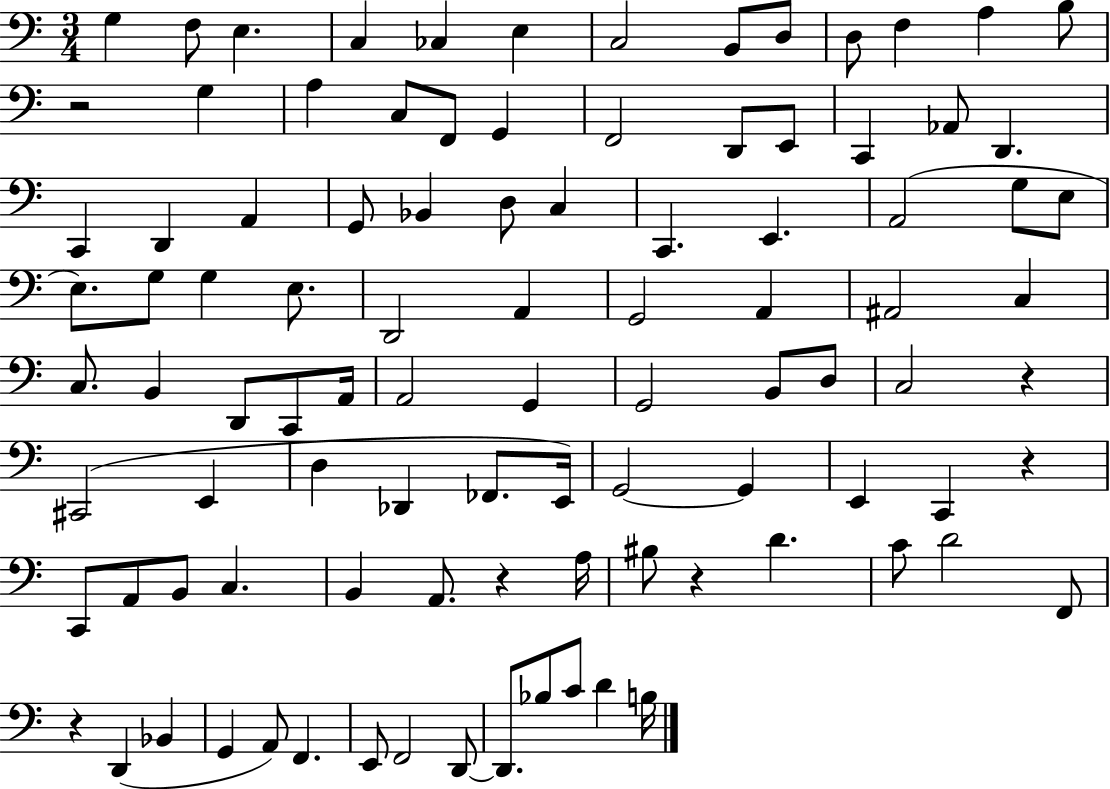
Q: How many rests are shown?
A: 6